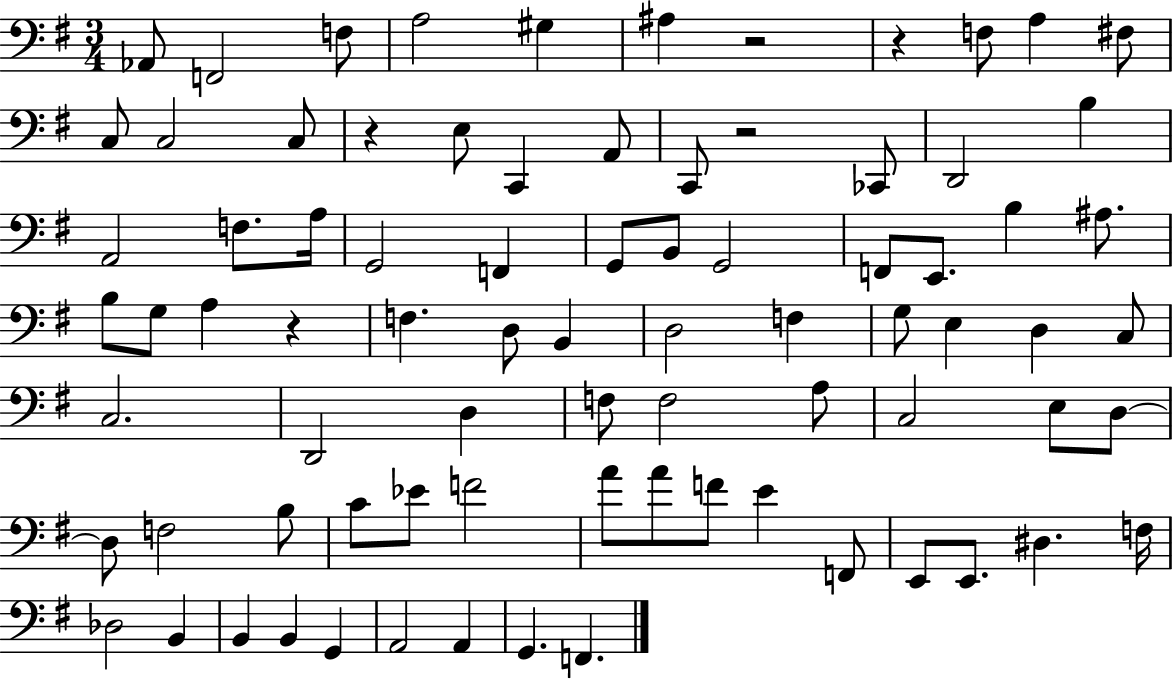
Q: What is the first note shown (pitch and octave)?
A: Ab2